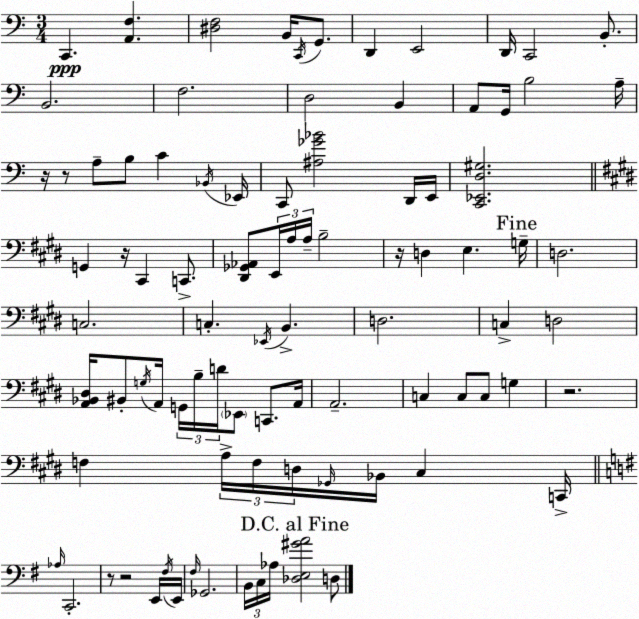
X:1
T:
M:3/4
L:1/8
K:C clef=bass
!ppp!C,,3 [A,,F,]3 | [^D,F,]4 B,,/2 {/C,,/2} G,,3/2 | D,,2 E,,4 | D,,/2 C,,4 .B,,3/2 |
B,,6 | F,6 | D,4 B,,2 | A,, G,,/2 B,4 !tenuto!A,/2 |
z/2 z !tenuto!A, B, C2 {/_B,,/2} _E,,/2 | C,, [^A,_G_B]4 D,,/2 E,,/2 | [C,,_E,,D,^G,]6 ||
K:E clef=bass
=G,,2 z/2 C,,2 !accent!=C,,3/2 | [D,,_G,,_A,,] (3E,,/2 =A,/2 !tenuto!=A,/2 !tenuto!B,4 | z/2 =D,2 E,3 !tenuto!=G,/2 "^Fine"| =D,6 |
=C,6 | .=C,3 {/_E,,/2} !accent!B,,3 | =D,6 | !accent!=C,2 =D,4 |
[A,,_B,,D,]/2 .^B,, {/=G,/2} A,,/2 (3=G,,/2 !tenuto!=B,/2 =D/2 _E,, =C,,3/2 A,,/2 | !tenuto!A,,6 | =C,2 =C, =C, =G,2 | z6 |
=F,2 (3!accent!A,/2 =F,/2 =D,/2 {_G,,/2} _B,,/2 C,2 !accent!=C,,/2 ||
K:G clef=bass
{_A,/2} .C,,6 | z z4 E,,/2 {/F,/2} E,,/2 | {F,/2} _G,,6 | (3B,,/2 C,/2 _A,/2 [_D,E,^G=A]4 =D, "^D.C. al Fine"|]